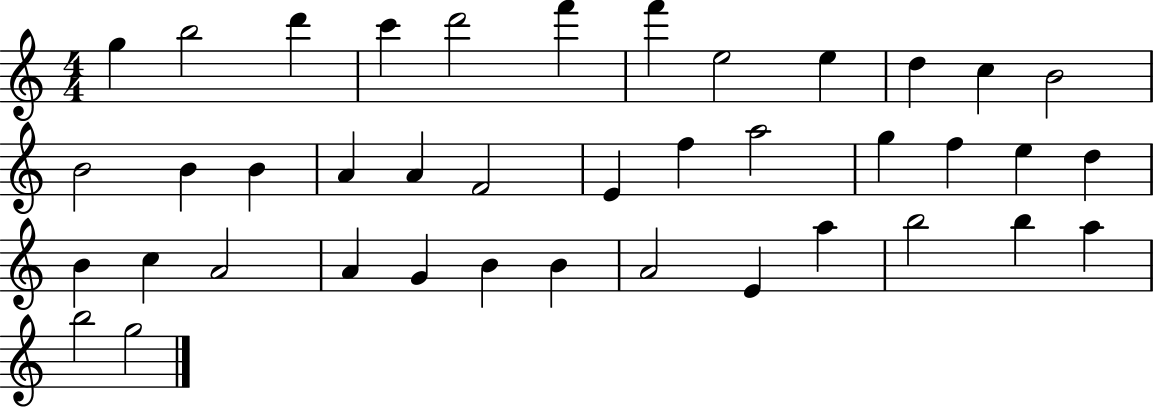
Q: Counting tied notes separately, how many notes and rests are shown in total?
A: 40